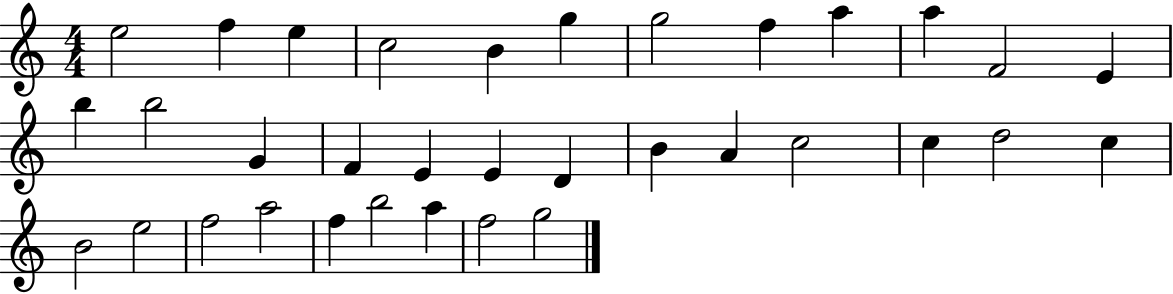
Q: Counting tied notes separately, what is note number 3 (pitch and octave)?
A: E5